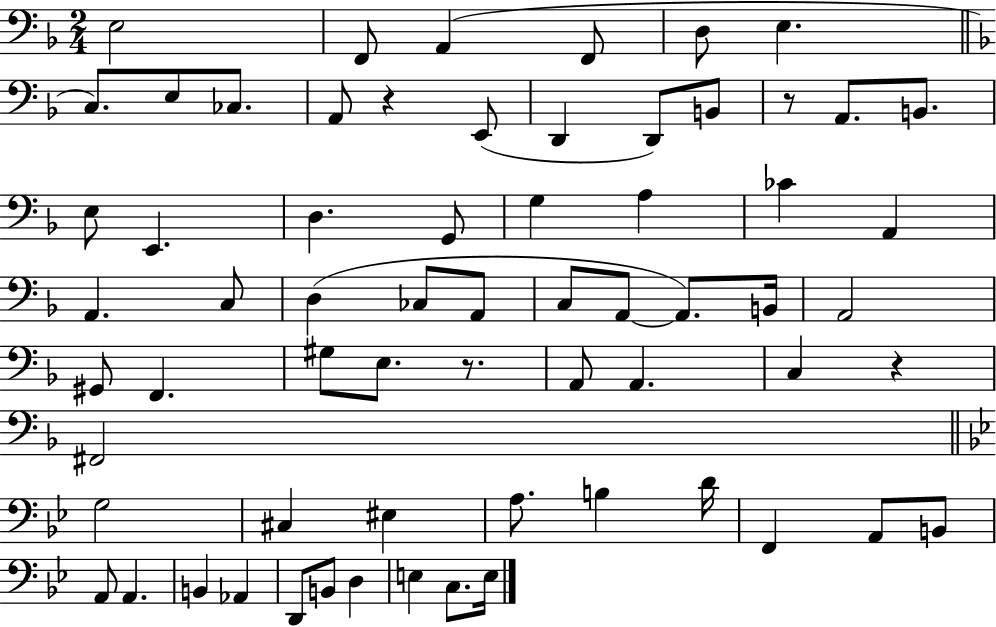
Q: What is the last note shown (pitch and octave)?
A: E3